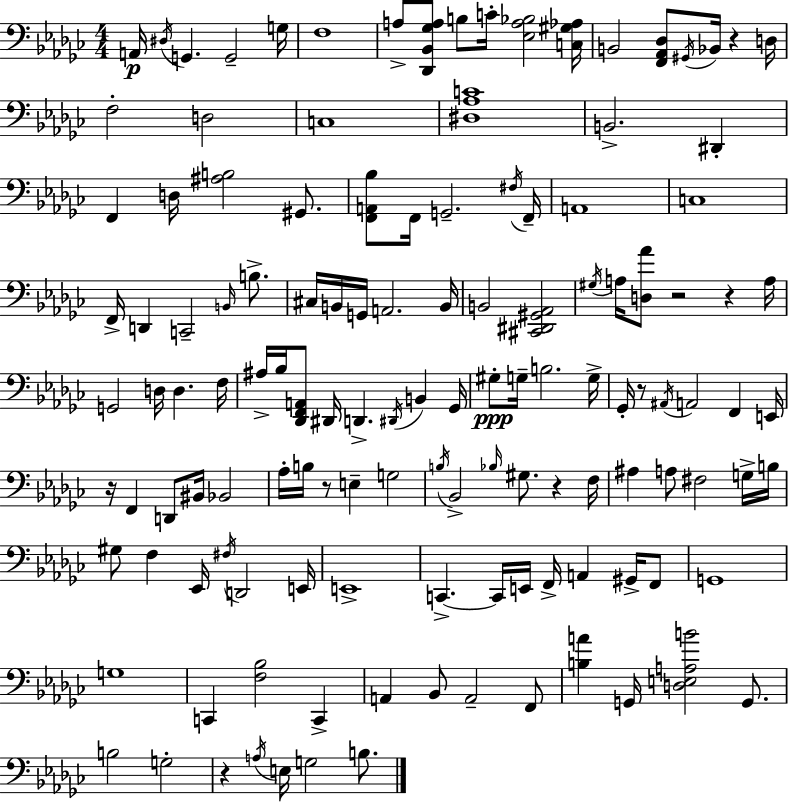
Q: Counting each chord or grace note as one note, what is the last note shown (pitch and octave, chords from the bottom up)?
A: B3